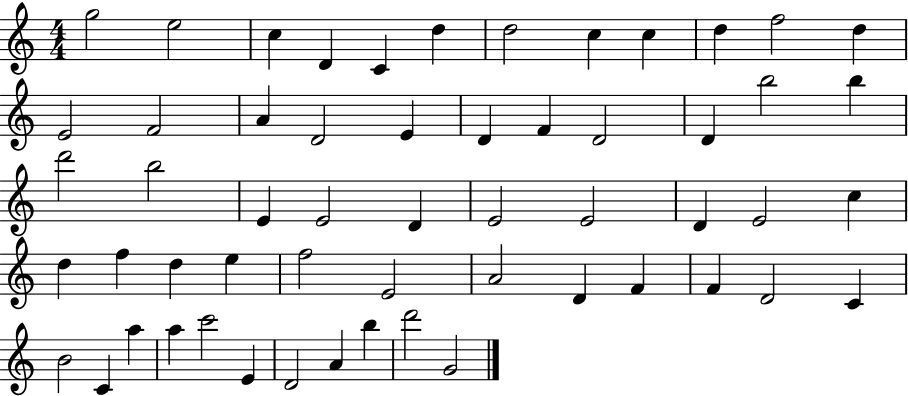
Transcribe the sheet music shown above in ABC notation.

X:1
T:
M:4/4
L:1/8
K:C
g4 e4 | c2 D2 C2 d2 | d4 c2 c2 | d2 f4 d2 |
E4 F4 | A2 D4 E2 | D2 F2 D4 | D2 b4 b2 |
d'4 b4 | E2 E4 D2 | E4 E4 | D2 E4 c2 |
d2 f2 d2 e2 | f4 E4 | A4 D2 F2 | F2 D4 C2 |
B4 C2 a2 | a2 c'4 E2 | D4 A2 b2 | d'4 G4 |]